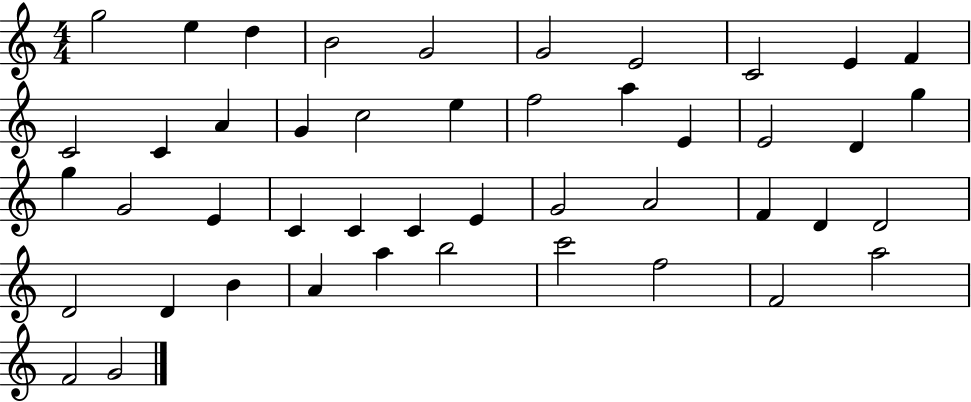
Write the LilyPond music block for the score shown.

{
  \clef treble
  \numericTimeSignature
  \time 4/4
  \key c \major
  g''2 e''4 d''4 | b'2 g'2 | g'2 e'2 | c'2 e'4 f'4 | \break c'2 c'4 a'4 | g'4 c''2 e''4 | f''2 a''4 e'4 | e'2 d'4 g''4 | \break g''4 g'2 e'4 | c'4 c'4 c'4 e'4 | g'2 a'2 | f'4 d'4 d'2 | \break d'2 d'4 b'4 | a'4 a''4 b''2 | c'''2 f''2 | f'2 a''2 | \break f'2 g'2 | \bar "|."
}